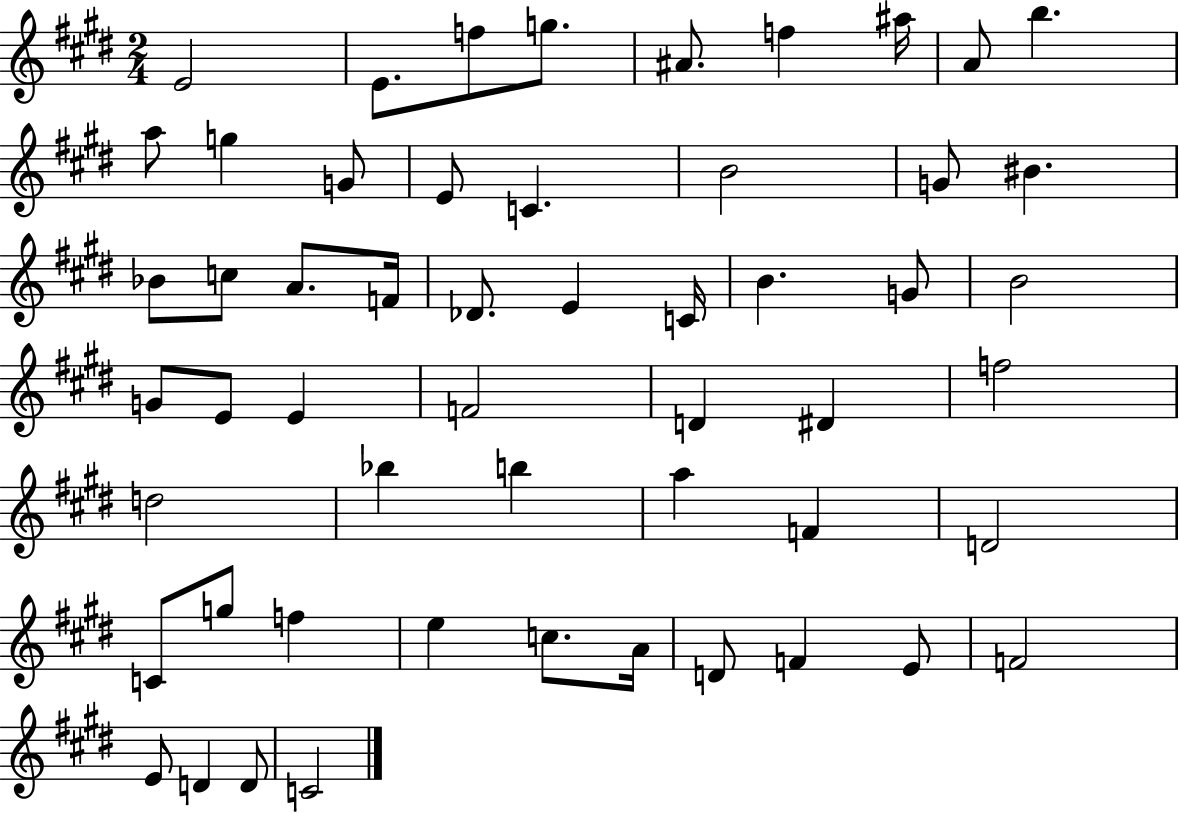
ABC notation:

X:1
T:
M:2/4
L:1/8
K:E
E4 | E3/2 =f =g3/2 | ^A3/2 =f2 ^a/2 | A b3 |
a =g2 =G | E =C3 | B4 | =G ^B3 |
_B =c A3/2 =F/2 | _D3/2 E2 =C/2 | B3 =G | B4 |
=G E E2 | =F4 | =D2 ^D2 | =f4 |
=d4 | _b2 =b2 | a2 =F2 | =D4 |
=C =g =f2 | e2 =c3/2 A/2 | =D =F2 E | =F4 |
E =D2 =D | =C4 |]